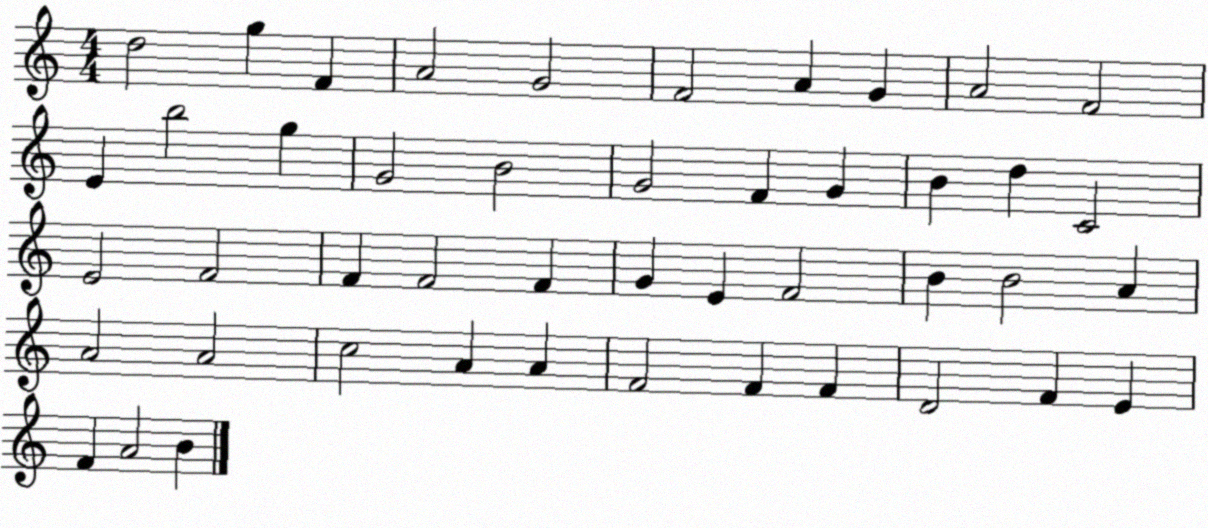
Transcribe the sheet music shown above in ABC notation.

X:1
T:
M:4/4
L:1/8
K:C
d4 g2 F2 | A4 G4 | F4 A2 G2 | A4 F4 |
E2 b4 g2 | G4 B4 | G4 F2 G2 | B2 d2 C4 |
E4 F4 | F2 F4 F2 | G2 E2 F4 | B2 B4 A2 |
A4 A4 | c4 A2 A2 | F4 F2 F2 | D4 F2 E2 |
F2 A4 B2 |]